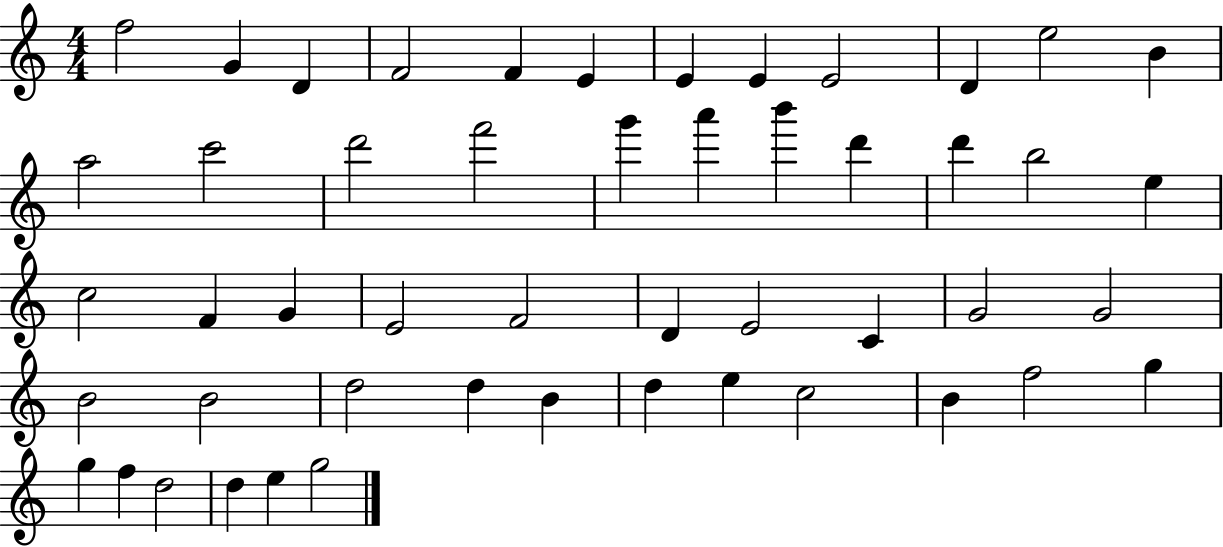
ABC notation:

X:1
T:
M:4/4
L:1/8
K:C
f4 G2 D2 | F4 F2 E2 | E2 E2 E4 | D2 e4 B2 |
a4 c'4 | d'4 f'4 | g'2 a'2 b'2 d'2 | d'2 b4 e2 |
c4 F2 G2 | E4 F4 | D2 E4 C2 | G4 G4 |
B4 B4 | d4 d2 B2 | d2 e2 c4 | B2 f4 g2 |
g2 f2 d4 | d2 e2 g4 |]